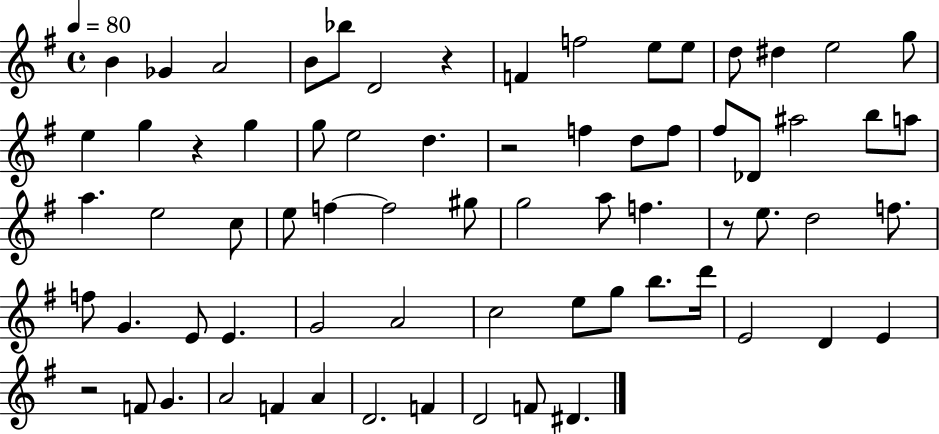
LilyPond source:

{
  \clef treble
  \time 4/4
  \defaultTimeSignature
  \key g \major
  \tempo 4 = 80
  b'4 ges'4 a'2 | b'8 bes''8 d'2 r4 | f'4 f''2 e''8 e''8 | d''8 dis''4 e''2 g''8 | \break e''4 g''4 r4 g''4 | g''8 e''2 d''4. | r2 f''4 d''8 f''8 | fis''8 des'8 ais''2 b''8 a''8 | \break a''4. e''2 c''8 | e''8 f''4~ f''2 gis''8 | g''2 a''8 f''4. | r8 e''8. d''2 f''8. | \break f''8 g'4. e'8 e'4. | g'2 a'2 | c''2 e''8 g''8 b''8. d'''16 | e'2 d'4 e'4 | \break r2 f'8 g'4. | a'2 f'4 a'4 | d'2. f'4 | d'2 f'8 dis'4. | \break \bar "|."
}